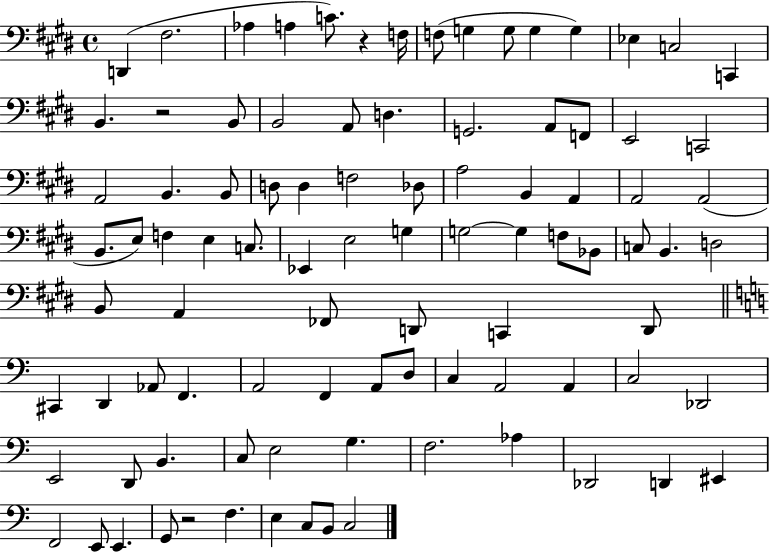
D2/q F#3/h. Ab3/q A3/q C4/e. R/q F3/s F3/e G3/q G3/e G3/q G3/q Eb3/q C3/h C2/q B2/q. R/h B2/e B2/h A2/e D3/q. G2/h. A2/e F2/e E2/h C2/h A2/h B2/q. B2/e D3/e D3/q F3/h Db3/e A3/h B2/q A2/q A2/h A2/h B2/e. E3/e F3/q E3/q C3/e. Eb2/q E3/h G3/q G3/h G3/q F3/e Bb2/e C3/e B2/q. D3/h B2/e A2/q Fb2/e D2/e C2/q D2/e C#2/q D2/q Ab2/e F2/q. A2/h F2/q A2/e D3/e C3/q A2/h A2/q C3/h Db2/h E2/h D2/e B2/q. C3/e E3/h G3/q. F3/h. Ab3/q Db2/h D2/q E#2/q F2/h E2/e E2/q. G2/e R/h F3/q. E3/q C3/e B2/e C3/h